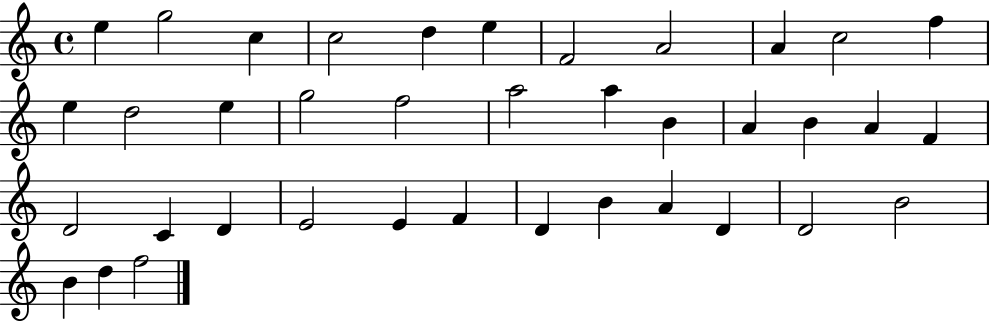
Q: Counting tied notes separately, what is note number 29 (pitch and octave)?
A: F4